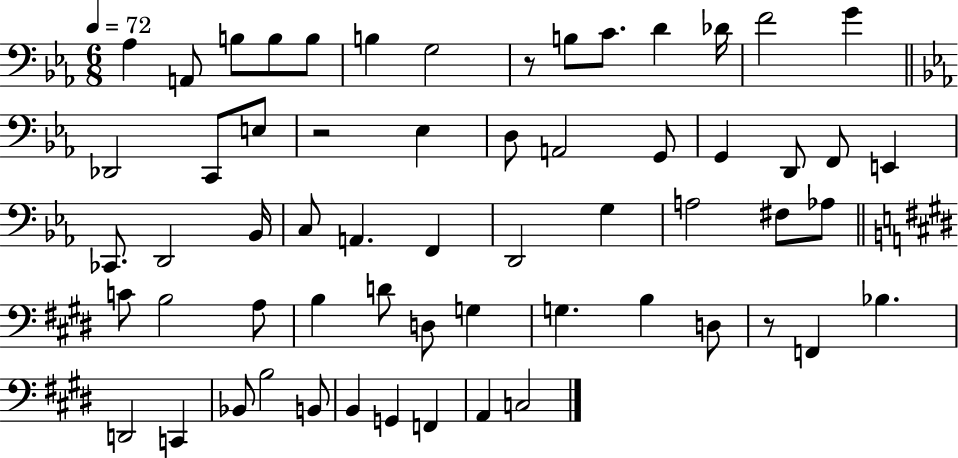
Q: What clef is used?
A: bass